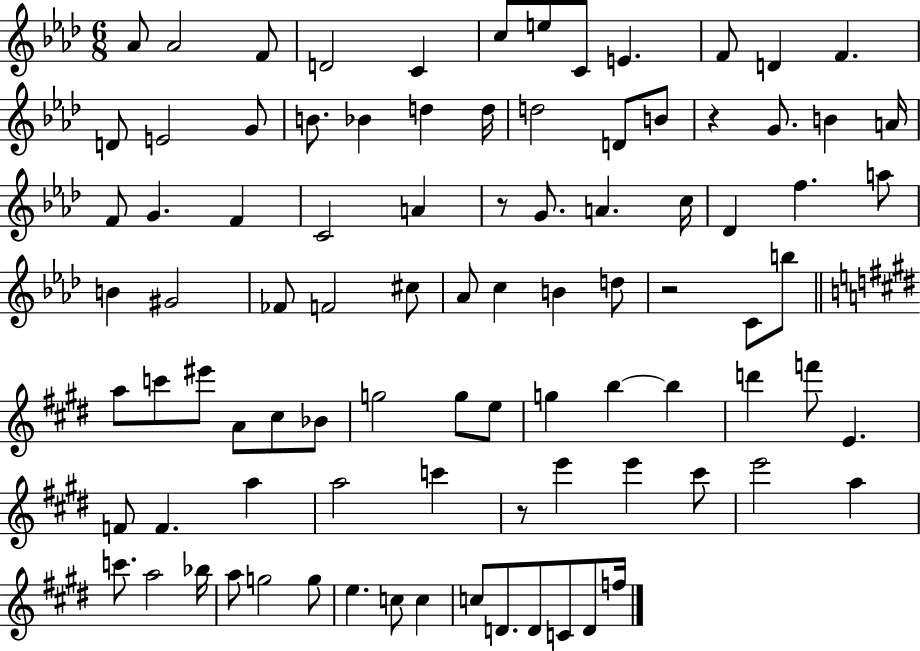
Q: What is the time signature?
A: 6/8